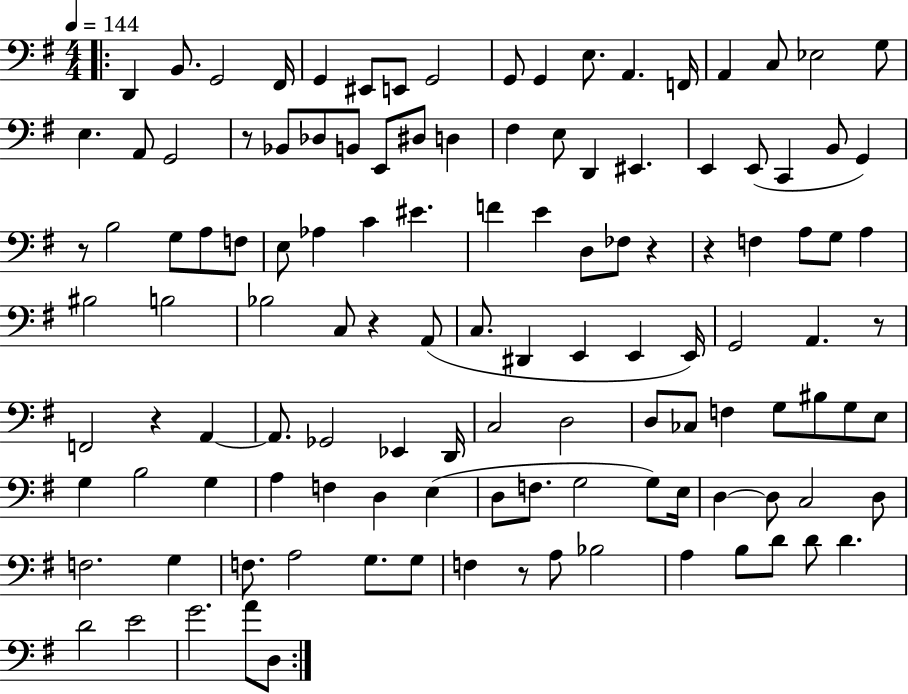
D2/q B2/e. G2/h F#2/s G2/q E#2/e E2/e G2/h G2/e G2/q E3/e. A2/q. F2/s A2/q C3/e Eb3/h G3/e E3/q. A2/e G2/h R/e Bb2/e Db3/e B2/e E2/e D#3/e D3/q F#3/q E3/e D2/q E#2/q. E2/q E2/e C2/q B2/e G2/q R/e B3/h G3/e A3/e F3/e E3/e Ab3/q C4/q E#4/q. F4/q E4/q D3/e Fb3/e R/q R/q F3/q A3/e G3/e A3/q B#3/h B3/h Bb3/h C3/e R/q A2/e C3/e. D#2/q E2/q E2/q E2/s G2/h A2/q. R/e F2/h R/q A2/q A2/e. Gb2/h Eb2/q D2/s C3/h D3/h D3/e Cb3/e F3/q G3/e B#3/e G3/e E3/e G3/q B3/h G3/q A3/q F3/q D3/q E3/q D3/e F3/e. G3/h G3/e E3/s D3/q D3/e C3/h D3/e F3/h. G3/q F3/e. A3/h G3/e. G3/e F3/q R/e A3/e Bb3/h A3/q B3/e D4/e D4/e D4/q. D4/h E4/h G4/h. A4/e D3/e